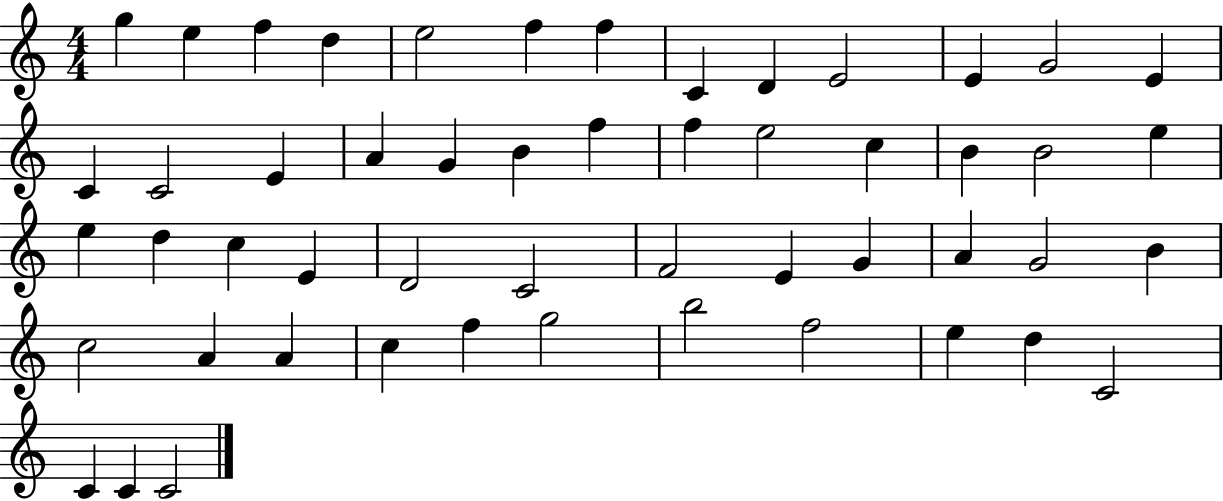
{
  \clef treble
  \numericTimeSignature
  \time 4/4
  \key c \major
  g''4 e''4 f''4 d''4 | e''2 f''4 f''4 | c'4 d'4 e'2 | e'4 g'2 e'4 | \break c'4 c'2 e'4 | a'4 g'4 b'4 f''4 | f''4 e''2 c''4 | b'4 b'2 e''4 | \break e''4 d''4 c''4 e'4 | d'2 c'2 | f'2 e'4 g'4 | a'4 g'2 b'4 | \break c''2 a'4 a'4 | c''4 f''4 g''2 | b''2 f''2 | e''4 d''4 c'2 | \break c'4 c'4 c'2 | \bar "|."
}